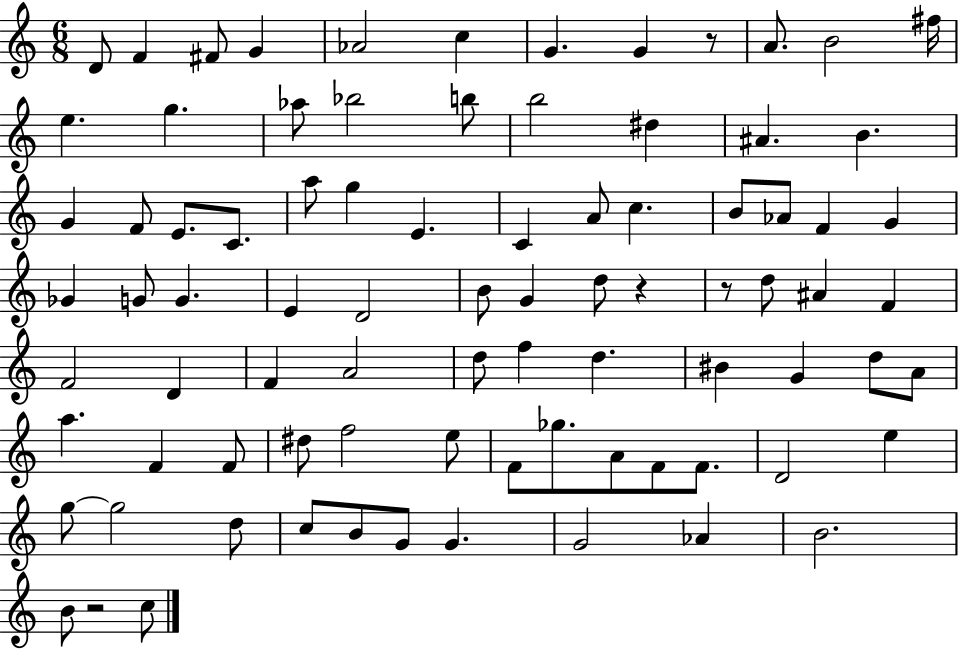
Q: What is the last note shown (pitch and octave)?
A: C5